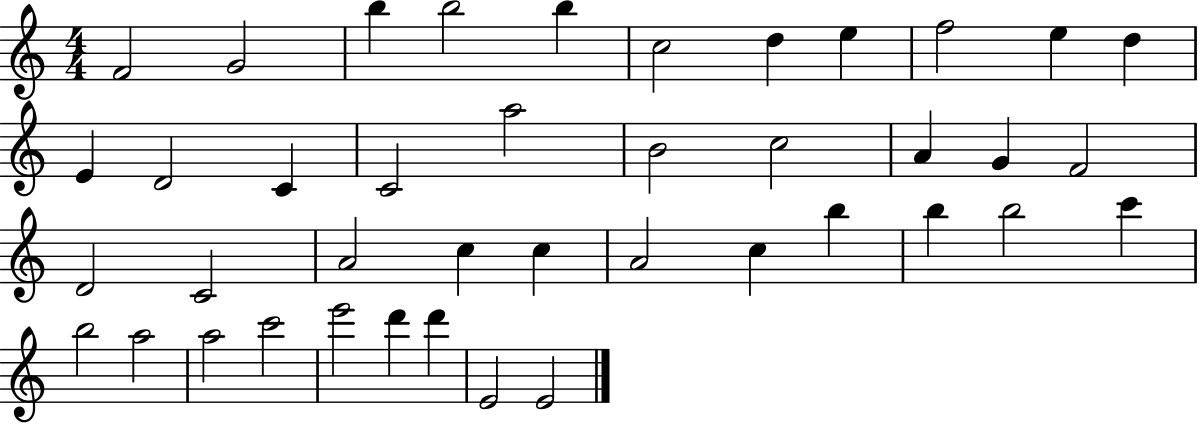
X:1
T:
M:4/4
L:1/8
K:C
F4 G4 | b2 b4 b2 | c4 d2 e2 | f4 e2 d2 |
E2 D4 C2 | C4 a4 | B4 c4 | A2 G2 F4 |
D4 C4 | A4 c2 c2 | A4 c2 b2 | b2 b4 c'2 |
b4 a4 | a4 c'4 | e'4 d'2 d'2 | E4 E4 |]